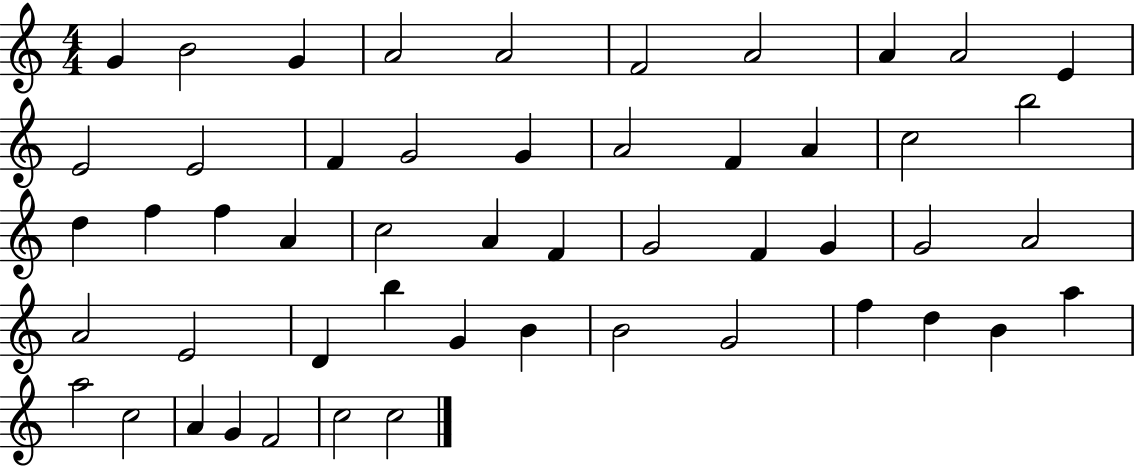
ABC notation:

X:1
T:
M:4/4
L:1/8
K:C
G2 B4 G2 | A4 A4 | F4 A4 | A2 A4 E2 |
E4 E4 | F2 G4 G2 | A4 F2 A2 | c4 b4 |
d2 f2 f2 A2 | c4 A2 F2 | G4 F2 G2 | G4 A4 |
A4 E4 | D2 b2 G2 B2 | B4 G4 | f2 d2 B2 a2 |
a4 c4 | A2 G2 F4 | c4 c4 |]